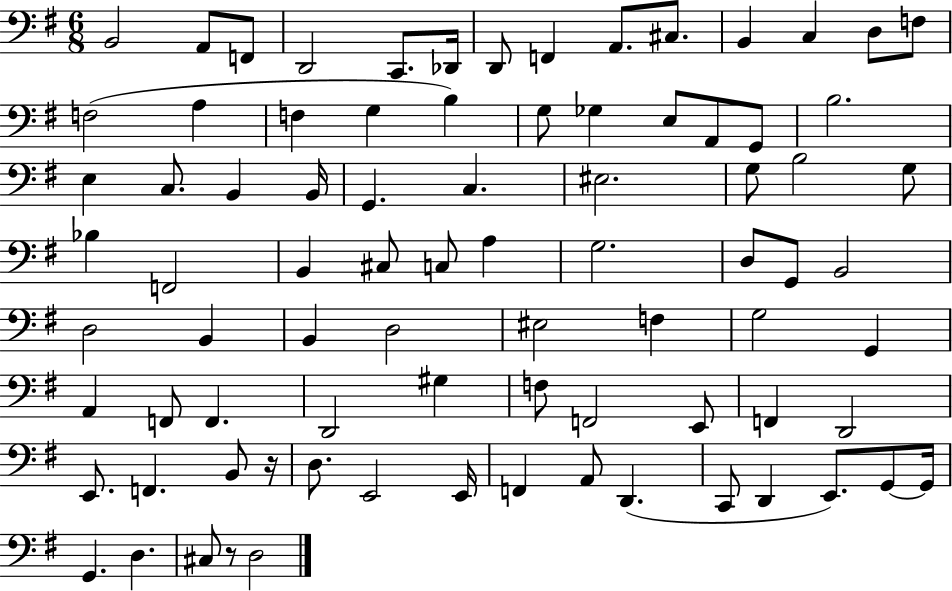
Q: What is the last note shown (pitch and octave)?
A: D3